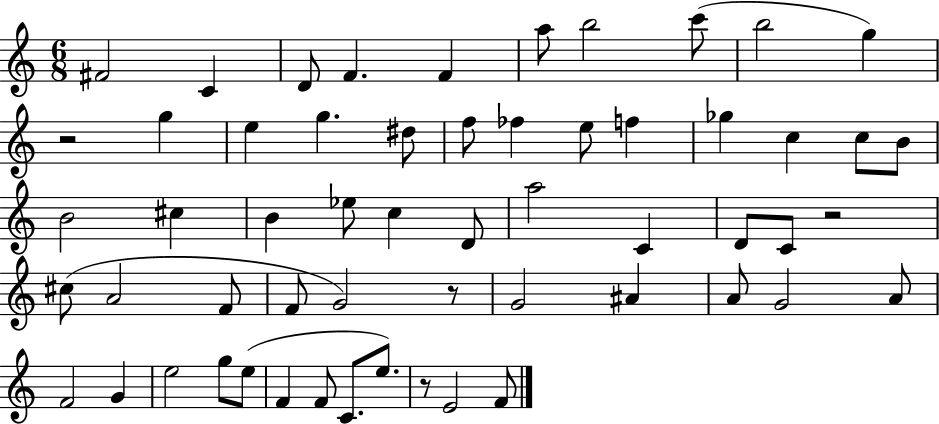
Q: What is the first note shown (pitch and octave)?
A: F#4